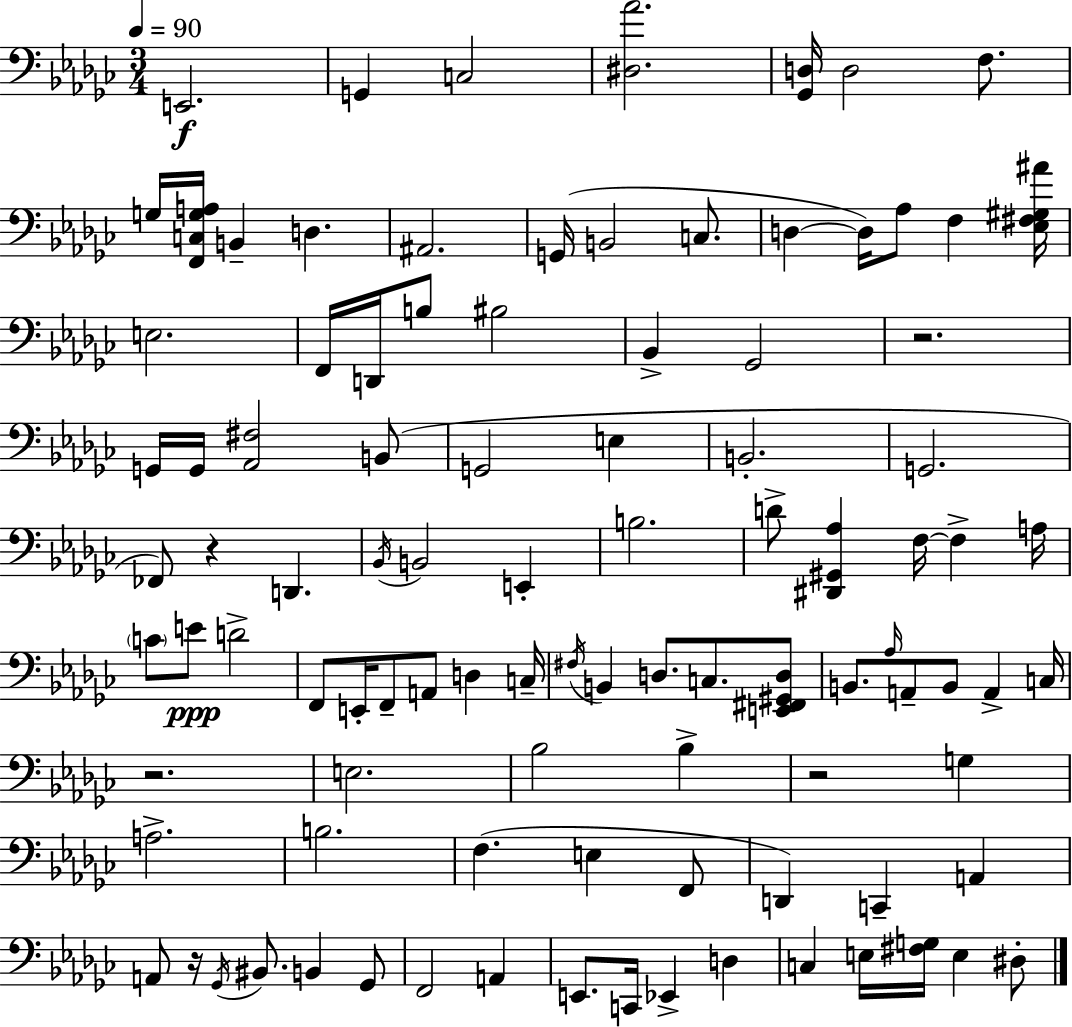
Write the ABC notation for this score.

X:1
T:
M:3/4
L:1/8
Q:1/4=90
K:Ebm clef=bass
!f!=E,,6 | =G,,2 =C,4 | [^D,A]6 | [G,,=D,]/2 =D,4 F,3/2 |
=G,/2 [F,,=C,=G,=A,]/2 !tenuto!=B,,2 =D,3 | ^A,,6 | (=G,,/2 =B,,4 =C,3/2 | =D,2- =D,/2) A, F,2 [E,^F,^G,^A]/2 |
=E,6 | F,,/2 =D,,/2 =B, ^B,4 | !accent!B,,2 G,,4 | z6 |
=G,,/2 =G,,/2 [A,,^F,]4 (=B,, | =G,,4 =E,2 | .=B,,6 | =G,,6 |
_F,,) z2 =D,,3 | {/B,,/2} =B,,4 .=E,,2 | =B,6 | !accent!=D [^D,,^G,,A,]2 F,/2- !accent!F,2 =A,/2 |
=C !ppp!=E !accent!=D4 | F,, .=E,,/2 !tenuto!F,, =A,, =D,2 !tenuto!=C,/2 | {/^F,/2} =B,,2 =D,3/2 =C,3/2 [=E,,^F,,^G,,=D,] | =B,,3/2 {A,/2} !tenuto!=A,, =B,, !accent!=A,,2 =C,/2 |
z6 | =E,6 | B,4 !accent!B,2 | z4 =G,2 |
!accent!=A,6 | =B,6 | (F,3 =E,2 F,, | =D,,2) !tenuto!=C,,2 =A,,2 |
=A,, z/2 {/G,,/2} ^B,,3/2 =B,,2 G,, | F,,4 =A,,2 | =E,,3/2 =C,,/2 !accent!_E,,2 =D,2 | =C,2 =E,/2 [^F,=G,]/2 =E,2 .^D, |]